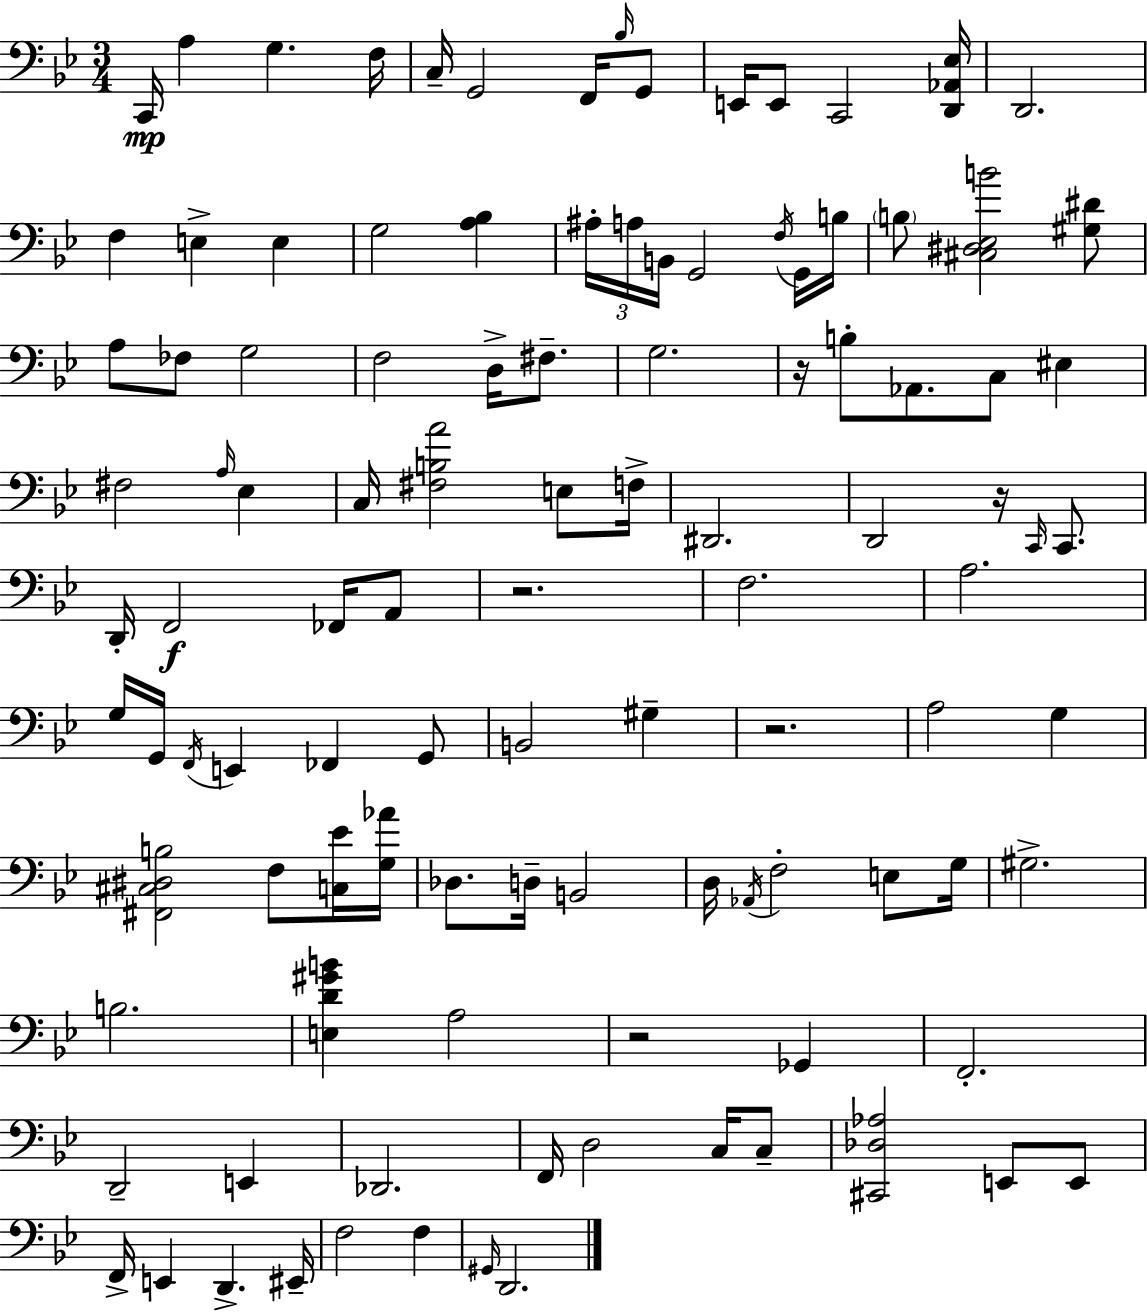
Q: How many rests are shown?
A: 5